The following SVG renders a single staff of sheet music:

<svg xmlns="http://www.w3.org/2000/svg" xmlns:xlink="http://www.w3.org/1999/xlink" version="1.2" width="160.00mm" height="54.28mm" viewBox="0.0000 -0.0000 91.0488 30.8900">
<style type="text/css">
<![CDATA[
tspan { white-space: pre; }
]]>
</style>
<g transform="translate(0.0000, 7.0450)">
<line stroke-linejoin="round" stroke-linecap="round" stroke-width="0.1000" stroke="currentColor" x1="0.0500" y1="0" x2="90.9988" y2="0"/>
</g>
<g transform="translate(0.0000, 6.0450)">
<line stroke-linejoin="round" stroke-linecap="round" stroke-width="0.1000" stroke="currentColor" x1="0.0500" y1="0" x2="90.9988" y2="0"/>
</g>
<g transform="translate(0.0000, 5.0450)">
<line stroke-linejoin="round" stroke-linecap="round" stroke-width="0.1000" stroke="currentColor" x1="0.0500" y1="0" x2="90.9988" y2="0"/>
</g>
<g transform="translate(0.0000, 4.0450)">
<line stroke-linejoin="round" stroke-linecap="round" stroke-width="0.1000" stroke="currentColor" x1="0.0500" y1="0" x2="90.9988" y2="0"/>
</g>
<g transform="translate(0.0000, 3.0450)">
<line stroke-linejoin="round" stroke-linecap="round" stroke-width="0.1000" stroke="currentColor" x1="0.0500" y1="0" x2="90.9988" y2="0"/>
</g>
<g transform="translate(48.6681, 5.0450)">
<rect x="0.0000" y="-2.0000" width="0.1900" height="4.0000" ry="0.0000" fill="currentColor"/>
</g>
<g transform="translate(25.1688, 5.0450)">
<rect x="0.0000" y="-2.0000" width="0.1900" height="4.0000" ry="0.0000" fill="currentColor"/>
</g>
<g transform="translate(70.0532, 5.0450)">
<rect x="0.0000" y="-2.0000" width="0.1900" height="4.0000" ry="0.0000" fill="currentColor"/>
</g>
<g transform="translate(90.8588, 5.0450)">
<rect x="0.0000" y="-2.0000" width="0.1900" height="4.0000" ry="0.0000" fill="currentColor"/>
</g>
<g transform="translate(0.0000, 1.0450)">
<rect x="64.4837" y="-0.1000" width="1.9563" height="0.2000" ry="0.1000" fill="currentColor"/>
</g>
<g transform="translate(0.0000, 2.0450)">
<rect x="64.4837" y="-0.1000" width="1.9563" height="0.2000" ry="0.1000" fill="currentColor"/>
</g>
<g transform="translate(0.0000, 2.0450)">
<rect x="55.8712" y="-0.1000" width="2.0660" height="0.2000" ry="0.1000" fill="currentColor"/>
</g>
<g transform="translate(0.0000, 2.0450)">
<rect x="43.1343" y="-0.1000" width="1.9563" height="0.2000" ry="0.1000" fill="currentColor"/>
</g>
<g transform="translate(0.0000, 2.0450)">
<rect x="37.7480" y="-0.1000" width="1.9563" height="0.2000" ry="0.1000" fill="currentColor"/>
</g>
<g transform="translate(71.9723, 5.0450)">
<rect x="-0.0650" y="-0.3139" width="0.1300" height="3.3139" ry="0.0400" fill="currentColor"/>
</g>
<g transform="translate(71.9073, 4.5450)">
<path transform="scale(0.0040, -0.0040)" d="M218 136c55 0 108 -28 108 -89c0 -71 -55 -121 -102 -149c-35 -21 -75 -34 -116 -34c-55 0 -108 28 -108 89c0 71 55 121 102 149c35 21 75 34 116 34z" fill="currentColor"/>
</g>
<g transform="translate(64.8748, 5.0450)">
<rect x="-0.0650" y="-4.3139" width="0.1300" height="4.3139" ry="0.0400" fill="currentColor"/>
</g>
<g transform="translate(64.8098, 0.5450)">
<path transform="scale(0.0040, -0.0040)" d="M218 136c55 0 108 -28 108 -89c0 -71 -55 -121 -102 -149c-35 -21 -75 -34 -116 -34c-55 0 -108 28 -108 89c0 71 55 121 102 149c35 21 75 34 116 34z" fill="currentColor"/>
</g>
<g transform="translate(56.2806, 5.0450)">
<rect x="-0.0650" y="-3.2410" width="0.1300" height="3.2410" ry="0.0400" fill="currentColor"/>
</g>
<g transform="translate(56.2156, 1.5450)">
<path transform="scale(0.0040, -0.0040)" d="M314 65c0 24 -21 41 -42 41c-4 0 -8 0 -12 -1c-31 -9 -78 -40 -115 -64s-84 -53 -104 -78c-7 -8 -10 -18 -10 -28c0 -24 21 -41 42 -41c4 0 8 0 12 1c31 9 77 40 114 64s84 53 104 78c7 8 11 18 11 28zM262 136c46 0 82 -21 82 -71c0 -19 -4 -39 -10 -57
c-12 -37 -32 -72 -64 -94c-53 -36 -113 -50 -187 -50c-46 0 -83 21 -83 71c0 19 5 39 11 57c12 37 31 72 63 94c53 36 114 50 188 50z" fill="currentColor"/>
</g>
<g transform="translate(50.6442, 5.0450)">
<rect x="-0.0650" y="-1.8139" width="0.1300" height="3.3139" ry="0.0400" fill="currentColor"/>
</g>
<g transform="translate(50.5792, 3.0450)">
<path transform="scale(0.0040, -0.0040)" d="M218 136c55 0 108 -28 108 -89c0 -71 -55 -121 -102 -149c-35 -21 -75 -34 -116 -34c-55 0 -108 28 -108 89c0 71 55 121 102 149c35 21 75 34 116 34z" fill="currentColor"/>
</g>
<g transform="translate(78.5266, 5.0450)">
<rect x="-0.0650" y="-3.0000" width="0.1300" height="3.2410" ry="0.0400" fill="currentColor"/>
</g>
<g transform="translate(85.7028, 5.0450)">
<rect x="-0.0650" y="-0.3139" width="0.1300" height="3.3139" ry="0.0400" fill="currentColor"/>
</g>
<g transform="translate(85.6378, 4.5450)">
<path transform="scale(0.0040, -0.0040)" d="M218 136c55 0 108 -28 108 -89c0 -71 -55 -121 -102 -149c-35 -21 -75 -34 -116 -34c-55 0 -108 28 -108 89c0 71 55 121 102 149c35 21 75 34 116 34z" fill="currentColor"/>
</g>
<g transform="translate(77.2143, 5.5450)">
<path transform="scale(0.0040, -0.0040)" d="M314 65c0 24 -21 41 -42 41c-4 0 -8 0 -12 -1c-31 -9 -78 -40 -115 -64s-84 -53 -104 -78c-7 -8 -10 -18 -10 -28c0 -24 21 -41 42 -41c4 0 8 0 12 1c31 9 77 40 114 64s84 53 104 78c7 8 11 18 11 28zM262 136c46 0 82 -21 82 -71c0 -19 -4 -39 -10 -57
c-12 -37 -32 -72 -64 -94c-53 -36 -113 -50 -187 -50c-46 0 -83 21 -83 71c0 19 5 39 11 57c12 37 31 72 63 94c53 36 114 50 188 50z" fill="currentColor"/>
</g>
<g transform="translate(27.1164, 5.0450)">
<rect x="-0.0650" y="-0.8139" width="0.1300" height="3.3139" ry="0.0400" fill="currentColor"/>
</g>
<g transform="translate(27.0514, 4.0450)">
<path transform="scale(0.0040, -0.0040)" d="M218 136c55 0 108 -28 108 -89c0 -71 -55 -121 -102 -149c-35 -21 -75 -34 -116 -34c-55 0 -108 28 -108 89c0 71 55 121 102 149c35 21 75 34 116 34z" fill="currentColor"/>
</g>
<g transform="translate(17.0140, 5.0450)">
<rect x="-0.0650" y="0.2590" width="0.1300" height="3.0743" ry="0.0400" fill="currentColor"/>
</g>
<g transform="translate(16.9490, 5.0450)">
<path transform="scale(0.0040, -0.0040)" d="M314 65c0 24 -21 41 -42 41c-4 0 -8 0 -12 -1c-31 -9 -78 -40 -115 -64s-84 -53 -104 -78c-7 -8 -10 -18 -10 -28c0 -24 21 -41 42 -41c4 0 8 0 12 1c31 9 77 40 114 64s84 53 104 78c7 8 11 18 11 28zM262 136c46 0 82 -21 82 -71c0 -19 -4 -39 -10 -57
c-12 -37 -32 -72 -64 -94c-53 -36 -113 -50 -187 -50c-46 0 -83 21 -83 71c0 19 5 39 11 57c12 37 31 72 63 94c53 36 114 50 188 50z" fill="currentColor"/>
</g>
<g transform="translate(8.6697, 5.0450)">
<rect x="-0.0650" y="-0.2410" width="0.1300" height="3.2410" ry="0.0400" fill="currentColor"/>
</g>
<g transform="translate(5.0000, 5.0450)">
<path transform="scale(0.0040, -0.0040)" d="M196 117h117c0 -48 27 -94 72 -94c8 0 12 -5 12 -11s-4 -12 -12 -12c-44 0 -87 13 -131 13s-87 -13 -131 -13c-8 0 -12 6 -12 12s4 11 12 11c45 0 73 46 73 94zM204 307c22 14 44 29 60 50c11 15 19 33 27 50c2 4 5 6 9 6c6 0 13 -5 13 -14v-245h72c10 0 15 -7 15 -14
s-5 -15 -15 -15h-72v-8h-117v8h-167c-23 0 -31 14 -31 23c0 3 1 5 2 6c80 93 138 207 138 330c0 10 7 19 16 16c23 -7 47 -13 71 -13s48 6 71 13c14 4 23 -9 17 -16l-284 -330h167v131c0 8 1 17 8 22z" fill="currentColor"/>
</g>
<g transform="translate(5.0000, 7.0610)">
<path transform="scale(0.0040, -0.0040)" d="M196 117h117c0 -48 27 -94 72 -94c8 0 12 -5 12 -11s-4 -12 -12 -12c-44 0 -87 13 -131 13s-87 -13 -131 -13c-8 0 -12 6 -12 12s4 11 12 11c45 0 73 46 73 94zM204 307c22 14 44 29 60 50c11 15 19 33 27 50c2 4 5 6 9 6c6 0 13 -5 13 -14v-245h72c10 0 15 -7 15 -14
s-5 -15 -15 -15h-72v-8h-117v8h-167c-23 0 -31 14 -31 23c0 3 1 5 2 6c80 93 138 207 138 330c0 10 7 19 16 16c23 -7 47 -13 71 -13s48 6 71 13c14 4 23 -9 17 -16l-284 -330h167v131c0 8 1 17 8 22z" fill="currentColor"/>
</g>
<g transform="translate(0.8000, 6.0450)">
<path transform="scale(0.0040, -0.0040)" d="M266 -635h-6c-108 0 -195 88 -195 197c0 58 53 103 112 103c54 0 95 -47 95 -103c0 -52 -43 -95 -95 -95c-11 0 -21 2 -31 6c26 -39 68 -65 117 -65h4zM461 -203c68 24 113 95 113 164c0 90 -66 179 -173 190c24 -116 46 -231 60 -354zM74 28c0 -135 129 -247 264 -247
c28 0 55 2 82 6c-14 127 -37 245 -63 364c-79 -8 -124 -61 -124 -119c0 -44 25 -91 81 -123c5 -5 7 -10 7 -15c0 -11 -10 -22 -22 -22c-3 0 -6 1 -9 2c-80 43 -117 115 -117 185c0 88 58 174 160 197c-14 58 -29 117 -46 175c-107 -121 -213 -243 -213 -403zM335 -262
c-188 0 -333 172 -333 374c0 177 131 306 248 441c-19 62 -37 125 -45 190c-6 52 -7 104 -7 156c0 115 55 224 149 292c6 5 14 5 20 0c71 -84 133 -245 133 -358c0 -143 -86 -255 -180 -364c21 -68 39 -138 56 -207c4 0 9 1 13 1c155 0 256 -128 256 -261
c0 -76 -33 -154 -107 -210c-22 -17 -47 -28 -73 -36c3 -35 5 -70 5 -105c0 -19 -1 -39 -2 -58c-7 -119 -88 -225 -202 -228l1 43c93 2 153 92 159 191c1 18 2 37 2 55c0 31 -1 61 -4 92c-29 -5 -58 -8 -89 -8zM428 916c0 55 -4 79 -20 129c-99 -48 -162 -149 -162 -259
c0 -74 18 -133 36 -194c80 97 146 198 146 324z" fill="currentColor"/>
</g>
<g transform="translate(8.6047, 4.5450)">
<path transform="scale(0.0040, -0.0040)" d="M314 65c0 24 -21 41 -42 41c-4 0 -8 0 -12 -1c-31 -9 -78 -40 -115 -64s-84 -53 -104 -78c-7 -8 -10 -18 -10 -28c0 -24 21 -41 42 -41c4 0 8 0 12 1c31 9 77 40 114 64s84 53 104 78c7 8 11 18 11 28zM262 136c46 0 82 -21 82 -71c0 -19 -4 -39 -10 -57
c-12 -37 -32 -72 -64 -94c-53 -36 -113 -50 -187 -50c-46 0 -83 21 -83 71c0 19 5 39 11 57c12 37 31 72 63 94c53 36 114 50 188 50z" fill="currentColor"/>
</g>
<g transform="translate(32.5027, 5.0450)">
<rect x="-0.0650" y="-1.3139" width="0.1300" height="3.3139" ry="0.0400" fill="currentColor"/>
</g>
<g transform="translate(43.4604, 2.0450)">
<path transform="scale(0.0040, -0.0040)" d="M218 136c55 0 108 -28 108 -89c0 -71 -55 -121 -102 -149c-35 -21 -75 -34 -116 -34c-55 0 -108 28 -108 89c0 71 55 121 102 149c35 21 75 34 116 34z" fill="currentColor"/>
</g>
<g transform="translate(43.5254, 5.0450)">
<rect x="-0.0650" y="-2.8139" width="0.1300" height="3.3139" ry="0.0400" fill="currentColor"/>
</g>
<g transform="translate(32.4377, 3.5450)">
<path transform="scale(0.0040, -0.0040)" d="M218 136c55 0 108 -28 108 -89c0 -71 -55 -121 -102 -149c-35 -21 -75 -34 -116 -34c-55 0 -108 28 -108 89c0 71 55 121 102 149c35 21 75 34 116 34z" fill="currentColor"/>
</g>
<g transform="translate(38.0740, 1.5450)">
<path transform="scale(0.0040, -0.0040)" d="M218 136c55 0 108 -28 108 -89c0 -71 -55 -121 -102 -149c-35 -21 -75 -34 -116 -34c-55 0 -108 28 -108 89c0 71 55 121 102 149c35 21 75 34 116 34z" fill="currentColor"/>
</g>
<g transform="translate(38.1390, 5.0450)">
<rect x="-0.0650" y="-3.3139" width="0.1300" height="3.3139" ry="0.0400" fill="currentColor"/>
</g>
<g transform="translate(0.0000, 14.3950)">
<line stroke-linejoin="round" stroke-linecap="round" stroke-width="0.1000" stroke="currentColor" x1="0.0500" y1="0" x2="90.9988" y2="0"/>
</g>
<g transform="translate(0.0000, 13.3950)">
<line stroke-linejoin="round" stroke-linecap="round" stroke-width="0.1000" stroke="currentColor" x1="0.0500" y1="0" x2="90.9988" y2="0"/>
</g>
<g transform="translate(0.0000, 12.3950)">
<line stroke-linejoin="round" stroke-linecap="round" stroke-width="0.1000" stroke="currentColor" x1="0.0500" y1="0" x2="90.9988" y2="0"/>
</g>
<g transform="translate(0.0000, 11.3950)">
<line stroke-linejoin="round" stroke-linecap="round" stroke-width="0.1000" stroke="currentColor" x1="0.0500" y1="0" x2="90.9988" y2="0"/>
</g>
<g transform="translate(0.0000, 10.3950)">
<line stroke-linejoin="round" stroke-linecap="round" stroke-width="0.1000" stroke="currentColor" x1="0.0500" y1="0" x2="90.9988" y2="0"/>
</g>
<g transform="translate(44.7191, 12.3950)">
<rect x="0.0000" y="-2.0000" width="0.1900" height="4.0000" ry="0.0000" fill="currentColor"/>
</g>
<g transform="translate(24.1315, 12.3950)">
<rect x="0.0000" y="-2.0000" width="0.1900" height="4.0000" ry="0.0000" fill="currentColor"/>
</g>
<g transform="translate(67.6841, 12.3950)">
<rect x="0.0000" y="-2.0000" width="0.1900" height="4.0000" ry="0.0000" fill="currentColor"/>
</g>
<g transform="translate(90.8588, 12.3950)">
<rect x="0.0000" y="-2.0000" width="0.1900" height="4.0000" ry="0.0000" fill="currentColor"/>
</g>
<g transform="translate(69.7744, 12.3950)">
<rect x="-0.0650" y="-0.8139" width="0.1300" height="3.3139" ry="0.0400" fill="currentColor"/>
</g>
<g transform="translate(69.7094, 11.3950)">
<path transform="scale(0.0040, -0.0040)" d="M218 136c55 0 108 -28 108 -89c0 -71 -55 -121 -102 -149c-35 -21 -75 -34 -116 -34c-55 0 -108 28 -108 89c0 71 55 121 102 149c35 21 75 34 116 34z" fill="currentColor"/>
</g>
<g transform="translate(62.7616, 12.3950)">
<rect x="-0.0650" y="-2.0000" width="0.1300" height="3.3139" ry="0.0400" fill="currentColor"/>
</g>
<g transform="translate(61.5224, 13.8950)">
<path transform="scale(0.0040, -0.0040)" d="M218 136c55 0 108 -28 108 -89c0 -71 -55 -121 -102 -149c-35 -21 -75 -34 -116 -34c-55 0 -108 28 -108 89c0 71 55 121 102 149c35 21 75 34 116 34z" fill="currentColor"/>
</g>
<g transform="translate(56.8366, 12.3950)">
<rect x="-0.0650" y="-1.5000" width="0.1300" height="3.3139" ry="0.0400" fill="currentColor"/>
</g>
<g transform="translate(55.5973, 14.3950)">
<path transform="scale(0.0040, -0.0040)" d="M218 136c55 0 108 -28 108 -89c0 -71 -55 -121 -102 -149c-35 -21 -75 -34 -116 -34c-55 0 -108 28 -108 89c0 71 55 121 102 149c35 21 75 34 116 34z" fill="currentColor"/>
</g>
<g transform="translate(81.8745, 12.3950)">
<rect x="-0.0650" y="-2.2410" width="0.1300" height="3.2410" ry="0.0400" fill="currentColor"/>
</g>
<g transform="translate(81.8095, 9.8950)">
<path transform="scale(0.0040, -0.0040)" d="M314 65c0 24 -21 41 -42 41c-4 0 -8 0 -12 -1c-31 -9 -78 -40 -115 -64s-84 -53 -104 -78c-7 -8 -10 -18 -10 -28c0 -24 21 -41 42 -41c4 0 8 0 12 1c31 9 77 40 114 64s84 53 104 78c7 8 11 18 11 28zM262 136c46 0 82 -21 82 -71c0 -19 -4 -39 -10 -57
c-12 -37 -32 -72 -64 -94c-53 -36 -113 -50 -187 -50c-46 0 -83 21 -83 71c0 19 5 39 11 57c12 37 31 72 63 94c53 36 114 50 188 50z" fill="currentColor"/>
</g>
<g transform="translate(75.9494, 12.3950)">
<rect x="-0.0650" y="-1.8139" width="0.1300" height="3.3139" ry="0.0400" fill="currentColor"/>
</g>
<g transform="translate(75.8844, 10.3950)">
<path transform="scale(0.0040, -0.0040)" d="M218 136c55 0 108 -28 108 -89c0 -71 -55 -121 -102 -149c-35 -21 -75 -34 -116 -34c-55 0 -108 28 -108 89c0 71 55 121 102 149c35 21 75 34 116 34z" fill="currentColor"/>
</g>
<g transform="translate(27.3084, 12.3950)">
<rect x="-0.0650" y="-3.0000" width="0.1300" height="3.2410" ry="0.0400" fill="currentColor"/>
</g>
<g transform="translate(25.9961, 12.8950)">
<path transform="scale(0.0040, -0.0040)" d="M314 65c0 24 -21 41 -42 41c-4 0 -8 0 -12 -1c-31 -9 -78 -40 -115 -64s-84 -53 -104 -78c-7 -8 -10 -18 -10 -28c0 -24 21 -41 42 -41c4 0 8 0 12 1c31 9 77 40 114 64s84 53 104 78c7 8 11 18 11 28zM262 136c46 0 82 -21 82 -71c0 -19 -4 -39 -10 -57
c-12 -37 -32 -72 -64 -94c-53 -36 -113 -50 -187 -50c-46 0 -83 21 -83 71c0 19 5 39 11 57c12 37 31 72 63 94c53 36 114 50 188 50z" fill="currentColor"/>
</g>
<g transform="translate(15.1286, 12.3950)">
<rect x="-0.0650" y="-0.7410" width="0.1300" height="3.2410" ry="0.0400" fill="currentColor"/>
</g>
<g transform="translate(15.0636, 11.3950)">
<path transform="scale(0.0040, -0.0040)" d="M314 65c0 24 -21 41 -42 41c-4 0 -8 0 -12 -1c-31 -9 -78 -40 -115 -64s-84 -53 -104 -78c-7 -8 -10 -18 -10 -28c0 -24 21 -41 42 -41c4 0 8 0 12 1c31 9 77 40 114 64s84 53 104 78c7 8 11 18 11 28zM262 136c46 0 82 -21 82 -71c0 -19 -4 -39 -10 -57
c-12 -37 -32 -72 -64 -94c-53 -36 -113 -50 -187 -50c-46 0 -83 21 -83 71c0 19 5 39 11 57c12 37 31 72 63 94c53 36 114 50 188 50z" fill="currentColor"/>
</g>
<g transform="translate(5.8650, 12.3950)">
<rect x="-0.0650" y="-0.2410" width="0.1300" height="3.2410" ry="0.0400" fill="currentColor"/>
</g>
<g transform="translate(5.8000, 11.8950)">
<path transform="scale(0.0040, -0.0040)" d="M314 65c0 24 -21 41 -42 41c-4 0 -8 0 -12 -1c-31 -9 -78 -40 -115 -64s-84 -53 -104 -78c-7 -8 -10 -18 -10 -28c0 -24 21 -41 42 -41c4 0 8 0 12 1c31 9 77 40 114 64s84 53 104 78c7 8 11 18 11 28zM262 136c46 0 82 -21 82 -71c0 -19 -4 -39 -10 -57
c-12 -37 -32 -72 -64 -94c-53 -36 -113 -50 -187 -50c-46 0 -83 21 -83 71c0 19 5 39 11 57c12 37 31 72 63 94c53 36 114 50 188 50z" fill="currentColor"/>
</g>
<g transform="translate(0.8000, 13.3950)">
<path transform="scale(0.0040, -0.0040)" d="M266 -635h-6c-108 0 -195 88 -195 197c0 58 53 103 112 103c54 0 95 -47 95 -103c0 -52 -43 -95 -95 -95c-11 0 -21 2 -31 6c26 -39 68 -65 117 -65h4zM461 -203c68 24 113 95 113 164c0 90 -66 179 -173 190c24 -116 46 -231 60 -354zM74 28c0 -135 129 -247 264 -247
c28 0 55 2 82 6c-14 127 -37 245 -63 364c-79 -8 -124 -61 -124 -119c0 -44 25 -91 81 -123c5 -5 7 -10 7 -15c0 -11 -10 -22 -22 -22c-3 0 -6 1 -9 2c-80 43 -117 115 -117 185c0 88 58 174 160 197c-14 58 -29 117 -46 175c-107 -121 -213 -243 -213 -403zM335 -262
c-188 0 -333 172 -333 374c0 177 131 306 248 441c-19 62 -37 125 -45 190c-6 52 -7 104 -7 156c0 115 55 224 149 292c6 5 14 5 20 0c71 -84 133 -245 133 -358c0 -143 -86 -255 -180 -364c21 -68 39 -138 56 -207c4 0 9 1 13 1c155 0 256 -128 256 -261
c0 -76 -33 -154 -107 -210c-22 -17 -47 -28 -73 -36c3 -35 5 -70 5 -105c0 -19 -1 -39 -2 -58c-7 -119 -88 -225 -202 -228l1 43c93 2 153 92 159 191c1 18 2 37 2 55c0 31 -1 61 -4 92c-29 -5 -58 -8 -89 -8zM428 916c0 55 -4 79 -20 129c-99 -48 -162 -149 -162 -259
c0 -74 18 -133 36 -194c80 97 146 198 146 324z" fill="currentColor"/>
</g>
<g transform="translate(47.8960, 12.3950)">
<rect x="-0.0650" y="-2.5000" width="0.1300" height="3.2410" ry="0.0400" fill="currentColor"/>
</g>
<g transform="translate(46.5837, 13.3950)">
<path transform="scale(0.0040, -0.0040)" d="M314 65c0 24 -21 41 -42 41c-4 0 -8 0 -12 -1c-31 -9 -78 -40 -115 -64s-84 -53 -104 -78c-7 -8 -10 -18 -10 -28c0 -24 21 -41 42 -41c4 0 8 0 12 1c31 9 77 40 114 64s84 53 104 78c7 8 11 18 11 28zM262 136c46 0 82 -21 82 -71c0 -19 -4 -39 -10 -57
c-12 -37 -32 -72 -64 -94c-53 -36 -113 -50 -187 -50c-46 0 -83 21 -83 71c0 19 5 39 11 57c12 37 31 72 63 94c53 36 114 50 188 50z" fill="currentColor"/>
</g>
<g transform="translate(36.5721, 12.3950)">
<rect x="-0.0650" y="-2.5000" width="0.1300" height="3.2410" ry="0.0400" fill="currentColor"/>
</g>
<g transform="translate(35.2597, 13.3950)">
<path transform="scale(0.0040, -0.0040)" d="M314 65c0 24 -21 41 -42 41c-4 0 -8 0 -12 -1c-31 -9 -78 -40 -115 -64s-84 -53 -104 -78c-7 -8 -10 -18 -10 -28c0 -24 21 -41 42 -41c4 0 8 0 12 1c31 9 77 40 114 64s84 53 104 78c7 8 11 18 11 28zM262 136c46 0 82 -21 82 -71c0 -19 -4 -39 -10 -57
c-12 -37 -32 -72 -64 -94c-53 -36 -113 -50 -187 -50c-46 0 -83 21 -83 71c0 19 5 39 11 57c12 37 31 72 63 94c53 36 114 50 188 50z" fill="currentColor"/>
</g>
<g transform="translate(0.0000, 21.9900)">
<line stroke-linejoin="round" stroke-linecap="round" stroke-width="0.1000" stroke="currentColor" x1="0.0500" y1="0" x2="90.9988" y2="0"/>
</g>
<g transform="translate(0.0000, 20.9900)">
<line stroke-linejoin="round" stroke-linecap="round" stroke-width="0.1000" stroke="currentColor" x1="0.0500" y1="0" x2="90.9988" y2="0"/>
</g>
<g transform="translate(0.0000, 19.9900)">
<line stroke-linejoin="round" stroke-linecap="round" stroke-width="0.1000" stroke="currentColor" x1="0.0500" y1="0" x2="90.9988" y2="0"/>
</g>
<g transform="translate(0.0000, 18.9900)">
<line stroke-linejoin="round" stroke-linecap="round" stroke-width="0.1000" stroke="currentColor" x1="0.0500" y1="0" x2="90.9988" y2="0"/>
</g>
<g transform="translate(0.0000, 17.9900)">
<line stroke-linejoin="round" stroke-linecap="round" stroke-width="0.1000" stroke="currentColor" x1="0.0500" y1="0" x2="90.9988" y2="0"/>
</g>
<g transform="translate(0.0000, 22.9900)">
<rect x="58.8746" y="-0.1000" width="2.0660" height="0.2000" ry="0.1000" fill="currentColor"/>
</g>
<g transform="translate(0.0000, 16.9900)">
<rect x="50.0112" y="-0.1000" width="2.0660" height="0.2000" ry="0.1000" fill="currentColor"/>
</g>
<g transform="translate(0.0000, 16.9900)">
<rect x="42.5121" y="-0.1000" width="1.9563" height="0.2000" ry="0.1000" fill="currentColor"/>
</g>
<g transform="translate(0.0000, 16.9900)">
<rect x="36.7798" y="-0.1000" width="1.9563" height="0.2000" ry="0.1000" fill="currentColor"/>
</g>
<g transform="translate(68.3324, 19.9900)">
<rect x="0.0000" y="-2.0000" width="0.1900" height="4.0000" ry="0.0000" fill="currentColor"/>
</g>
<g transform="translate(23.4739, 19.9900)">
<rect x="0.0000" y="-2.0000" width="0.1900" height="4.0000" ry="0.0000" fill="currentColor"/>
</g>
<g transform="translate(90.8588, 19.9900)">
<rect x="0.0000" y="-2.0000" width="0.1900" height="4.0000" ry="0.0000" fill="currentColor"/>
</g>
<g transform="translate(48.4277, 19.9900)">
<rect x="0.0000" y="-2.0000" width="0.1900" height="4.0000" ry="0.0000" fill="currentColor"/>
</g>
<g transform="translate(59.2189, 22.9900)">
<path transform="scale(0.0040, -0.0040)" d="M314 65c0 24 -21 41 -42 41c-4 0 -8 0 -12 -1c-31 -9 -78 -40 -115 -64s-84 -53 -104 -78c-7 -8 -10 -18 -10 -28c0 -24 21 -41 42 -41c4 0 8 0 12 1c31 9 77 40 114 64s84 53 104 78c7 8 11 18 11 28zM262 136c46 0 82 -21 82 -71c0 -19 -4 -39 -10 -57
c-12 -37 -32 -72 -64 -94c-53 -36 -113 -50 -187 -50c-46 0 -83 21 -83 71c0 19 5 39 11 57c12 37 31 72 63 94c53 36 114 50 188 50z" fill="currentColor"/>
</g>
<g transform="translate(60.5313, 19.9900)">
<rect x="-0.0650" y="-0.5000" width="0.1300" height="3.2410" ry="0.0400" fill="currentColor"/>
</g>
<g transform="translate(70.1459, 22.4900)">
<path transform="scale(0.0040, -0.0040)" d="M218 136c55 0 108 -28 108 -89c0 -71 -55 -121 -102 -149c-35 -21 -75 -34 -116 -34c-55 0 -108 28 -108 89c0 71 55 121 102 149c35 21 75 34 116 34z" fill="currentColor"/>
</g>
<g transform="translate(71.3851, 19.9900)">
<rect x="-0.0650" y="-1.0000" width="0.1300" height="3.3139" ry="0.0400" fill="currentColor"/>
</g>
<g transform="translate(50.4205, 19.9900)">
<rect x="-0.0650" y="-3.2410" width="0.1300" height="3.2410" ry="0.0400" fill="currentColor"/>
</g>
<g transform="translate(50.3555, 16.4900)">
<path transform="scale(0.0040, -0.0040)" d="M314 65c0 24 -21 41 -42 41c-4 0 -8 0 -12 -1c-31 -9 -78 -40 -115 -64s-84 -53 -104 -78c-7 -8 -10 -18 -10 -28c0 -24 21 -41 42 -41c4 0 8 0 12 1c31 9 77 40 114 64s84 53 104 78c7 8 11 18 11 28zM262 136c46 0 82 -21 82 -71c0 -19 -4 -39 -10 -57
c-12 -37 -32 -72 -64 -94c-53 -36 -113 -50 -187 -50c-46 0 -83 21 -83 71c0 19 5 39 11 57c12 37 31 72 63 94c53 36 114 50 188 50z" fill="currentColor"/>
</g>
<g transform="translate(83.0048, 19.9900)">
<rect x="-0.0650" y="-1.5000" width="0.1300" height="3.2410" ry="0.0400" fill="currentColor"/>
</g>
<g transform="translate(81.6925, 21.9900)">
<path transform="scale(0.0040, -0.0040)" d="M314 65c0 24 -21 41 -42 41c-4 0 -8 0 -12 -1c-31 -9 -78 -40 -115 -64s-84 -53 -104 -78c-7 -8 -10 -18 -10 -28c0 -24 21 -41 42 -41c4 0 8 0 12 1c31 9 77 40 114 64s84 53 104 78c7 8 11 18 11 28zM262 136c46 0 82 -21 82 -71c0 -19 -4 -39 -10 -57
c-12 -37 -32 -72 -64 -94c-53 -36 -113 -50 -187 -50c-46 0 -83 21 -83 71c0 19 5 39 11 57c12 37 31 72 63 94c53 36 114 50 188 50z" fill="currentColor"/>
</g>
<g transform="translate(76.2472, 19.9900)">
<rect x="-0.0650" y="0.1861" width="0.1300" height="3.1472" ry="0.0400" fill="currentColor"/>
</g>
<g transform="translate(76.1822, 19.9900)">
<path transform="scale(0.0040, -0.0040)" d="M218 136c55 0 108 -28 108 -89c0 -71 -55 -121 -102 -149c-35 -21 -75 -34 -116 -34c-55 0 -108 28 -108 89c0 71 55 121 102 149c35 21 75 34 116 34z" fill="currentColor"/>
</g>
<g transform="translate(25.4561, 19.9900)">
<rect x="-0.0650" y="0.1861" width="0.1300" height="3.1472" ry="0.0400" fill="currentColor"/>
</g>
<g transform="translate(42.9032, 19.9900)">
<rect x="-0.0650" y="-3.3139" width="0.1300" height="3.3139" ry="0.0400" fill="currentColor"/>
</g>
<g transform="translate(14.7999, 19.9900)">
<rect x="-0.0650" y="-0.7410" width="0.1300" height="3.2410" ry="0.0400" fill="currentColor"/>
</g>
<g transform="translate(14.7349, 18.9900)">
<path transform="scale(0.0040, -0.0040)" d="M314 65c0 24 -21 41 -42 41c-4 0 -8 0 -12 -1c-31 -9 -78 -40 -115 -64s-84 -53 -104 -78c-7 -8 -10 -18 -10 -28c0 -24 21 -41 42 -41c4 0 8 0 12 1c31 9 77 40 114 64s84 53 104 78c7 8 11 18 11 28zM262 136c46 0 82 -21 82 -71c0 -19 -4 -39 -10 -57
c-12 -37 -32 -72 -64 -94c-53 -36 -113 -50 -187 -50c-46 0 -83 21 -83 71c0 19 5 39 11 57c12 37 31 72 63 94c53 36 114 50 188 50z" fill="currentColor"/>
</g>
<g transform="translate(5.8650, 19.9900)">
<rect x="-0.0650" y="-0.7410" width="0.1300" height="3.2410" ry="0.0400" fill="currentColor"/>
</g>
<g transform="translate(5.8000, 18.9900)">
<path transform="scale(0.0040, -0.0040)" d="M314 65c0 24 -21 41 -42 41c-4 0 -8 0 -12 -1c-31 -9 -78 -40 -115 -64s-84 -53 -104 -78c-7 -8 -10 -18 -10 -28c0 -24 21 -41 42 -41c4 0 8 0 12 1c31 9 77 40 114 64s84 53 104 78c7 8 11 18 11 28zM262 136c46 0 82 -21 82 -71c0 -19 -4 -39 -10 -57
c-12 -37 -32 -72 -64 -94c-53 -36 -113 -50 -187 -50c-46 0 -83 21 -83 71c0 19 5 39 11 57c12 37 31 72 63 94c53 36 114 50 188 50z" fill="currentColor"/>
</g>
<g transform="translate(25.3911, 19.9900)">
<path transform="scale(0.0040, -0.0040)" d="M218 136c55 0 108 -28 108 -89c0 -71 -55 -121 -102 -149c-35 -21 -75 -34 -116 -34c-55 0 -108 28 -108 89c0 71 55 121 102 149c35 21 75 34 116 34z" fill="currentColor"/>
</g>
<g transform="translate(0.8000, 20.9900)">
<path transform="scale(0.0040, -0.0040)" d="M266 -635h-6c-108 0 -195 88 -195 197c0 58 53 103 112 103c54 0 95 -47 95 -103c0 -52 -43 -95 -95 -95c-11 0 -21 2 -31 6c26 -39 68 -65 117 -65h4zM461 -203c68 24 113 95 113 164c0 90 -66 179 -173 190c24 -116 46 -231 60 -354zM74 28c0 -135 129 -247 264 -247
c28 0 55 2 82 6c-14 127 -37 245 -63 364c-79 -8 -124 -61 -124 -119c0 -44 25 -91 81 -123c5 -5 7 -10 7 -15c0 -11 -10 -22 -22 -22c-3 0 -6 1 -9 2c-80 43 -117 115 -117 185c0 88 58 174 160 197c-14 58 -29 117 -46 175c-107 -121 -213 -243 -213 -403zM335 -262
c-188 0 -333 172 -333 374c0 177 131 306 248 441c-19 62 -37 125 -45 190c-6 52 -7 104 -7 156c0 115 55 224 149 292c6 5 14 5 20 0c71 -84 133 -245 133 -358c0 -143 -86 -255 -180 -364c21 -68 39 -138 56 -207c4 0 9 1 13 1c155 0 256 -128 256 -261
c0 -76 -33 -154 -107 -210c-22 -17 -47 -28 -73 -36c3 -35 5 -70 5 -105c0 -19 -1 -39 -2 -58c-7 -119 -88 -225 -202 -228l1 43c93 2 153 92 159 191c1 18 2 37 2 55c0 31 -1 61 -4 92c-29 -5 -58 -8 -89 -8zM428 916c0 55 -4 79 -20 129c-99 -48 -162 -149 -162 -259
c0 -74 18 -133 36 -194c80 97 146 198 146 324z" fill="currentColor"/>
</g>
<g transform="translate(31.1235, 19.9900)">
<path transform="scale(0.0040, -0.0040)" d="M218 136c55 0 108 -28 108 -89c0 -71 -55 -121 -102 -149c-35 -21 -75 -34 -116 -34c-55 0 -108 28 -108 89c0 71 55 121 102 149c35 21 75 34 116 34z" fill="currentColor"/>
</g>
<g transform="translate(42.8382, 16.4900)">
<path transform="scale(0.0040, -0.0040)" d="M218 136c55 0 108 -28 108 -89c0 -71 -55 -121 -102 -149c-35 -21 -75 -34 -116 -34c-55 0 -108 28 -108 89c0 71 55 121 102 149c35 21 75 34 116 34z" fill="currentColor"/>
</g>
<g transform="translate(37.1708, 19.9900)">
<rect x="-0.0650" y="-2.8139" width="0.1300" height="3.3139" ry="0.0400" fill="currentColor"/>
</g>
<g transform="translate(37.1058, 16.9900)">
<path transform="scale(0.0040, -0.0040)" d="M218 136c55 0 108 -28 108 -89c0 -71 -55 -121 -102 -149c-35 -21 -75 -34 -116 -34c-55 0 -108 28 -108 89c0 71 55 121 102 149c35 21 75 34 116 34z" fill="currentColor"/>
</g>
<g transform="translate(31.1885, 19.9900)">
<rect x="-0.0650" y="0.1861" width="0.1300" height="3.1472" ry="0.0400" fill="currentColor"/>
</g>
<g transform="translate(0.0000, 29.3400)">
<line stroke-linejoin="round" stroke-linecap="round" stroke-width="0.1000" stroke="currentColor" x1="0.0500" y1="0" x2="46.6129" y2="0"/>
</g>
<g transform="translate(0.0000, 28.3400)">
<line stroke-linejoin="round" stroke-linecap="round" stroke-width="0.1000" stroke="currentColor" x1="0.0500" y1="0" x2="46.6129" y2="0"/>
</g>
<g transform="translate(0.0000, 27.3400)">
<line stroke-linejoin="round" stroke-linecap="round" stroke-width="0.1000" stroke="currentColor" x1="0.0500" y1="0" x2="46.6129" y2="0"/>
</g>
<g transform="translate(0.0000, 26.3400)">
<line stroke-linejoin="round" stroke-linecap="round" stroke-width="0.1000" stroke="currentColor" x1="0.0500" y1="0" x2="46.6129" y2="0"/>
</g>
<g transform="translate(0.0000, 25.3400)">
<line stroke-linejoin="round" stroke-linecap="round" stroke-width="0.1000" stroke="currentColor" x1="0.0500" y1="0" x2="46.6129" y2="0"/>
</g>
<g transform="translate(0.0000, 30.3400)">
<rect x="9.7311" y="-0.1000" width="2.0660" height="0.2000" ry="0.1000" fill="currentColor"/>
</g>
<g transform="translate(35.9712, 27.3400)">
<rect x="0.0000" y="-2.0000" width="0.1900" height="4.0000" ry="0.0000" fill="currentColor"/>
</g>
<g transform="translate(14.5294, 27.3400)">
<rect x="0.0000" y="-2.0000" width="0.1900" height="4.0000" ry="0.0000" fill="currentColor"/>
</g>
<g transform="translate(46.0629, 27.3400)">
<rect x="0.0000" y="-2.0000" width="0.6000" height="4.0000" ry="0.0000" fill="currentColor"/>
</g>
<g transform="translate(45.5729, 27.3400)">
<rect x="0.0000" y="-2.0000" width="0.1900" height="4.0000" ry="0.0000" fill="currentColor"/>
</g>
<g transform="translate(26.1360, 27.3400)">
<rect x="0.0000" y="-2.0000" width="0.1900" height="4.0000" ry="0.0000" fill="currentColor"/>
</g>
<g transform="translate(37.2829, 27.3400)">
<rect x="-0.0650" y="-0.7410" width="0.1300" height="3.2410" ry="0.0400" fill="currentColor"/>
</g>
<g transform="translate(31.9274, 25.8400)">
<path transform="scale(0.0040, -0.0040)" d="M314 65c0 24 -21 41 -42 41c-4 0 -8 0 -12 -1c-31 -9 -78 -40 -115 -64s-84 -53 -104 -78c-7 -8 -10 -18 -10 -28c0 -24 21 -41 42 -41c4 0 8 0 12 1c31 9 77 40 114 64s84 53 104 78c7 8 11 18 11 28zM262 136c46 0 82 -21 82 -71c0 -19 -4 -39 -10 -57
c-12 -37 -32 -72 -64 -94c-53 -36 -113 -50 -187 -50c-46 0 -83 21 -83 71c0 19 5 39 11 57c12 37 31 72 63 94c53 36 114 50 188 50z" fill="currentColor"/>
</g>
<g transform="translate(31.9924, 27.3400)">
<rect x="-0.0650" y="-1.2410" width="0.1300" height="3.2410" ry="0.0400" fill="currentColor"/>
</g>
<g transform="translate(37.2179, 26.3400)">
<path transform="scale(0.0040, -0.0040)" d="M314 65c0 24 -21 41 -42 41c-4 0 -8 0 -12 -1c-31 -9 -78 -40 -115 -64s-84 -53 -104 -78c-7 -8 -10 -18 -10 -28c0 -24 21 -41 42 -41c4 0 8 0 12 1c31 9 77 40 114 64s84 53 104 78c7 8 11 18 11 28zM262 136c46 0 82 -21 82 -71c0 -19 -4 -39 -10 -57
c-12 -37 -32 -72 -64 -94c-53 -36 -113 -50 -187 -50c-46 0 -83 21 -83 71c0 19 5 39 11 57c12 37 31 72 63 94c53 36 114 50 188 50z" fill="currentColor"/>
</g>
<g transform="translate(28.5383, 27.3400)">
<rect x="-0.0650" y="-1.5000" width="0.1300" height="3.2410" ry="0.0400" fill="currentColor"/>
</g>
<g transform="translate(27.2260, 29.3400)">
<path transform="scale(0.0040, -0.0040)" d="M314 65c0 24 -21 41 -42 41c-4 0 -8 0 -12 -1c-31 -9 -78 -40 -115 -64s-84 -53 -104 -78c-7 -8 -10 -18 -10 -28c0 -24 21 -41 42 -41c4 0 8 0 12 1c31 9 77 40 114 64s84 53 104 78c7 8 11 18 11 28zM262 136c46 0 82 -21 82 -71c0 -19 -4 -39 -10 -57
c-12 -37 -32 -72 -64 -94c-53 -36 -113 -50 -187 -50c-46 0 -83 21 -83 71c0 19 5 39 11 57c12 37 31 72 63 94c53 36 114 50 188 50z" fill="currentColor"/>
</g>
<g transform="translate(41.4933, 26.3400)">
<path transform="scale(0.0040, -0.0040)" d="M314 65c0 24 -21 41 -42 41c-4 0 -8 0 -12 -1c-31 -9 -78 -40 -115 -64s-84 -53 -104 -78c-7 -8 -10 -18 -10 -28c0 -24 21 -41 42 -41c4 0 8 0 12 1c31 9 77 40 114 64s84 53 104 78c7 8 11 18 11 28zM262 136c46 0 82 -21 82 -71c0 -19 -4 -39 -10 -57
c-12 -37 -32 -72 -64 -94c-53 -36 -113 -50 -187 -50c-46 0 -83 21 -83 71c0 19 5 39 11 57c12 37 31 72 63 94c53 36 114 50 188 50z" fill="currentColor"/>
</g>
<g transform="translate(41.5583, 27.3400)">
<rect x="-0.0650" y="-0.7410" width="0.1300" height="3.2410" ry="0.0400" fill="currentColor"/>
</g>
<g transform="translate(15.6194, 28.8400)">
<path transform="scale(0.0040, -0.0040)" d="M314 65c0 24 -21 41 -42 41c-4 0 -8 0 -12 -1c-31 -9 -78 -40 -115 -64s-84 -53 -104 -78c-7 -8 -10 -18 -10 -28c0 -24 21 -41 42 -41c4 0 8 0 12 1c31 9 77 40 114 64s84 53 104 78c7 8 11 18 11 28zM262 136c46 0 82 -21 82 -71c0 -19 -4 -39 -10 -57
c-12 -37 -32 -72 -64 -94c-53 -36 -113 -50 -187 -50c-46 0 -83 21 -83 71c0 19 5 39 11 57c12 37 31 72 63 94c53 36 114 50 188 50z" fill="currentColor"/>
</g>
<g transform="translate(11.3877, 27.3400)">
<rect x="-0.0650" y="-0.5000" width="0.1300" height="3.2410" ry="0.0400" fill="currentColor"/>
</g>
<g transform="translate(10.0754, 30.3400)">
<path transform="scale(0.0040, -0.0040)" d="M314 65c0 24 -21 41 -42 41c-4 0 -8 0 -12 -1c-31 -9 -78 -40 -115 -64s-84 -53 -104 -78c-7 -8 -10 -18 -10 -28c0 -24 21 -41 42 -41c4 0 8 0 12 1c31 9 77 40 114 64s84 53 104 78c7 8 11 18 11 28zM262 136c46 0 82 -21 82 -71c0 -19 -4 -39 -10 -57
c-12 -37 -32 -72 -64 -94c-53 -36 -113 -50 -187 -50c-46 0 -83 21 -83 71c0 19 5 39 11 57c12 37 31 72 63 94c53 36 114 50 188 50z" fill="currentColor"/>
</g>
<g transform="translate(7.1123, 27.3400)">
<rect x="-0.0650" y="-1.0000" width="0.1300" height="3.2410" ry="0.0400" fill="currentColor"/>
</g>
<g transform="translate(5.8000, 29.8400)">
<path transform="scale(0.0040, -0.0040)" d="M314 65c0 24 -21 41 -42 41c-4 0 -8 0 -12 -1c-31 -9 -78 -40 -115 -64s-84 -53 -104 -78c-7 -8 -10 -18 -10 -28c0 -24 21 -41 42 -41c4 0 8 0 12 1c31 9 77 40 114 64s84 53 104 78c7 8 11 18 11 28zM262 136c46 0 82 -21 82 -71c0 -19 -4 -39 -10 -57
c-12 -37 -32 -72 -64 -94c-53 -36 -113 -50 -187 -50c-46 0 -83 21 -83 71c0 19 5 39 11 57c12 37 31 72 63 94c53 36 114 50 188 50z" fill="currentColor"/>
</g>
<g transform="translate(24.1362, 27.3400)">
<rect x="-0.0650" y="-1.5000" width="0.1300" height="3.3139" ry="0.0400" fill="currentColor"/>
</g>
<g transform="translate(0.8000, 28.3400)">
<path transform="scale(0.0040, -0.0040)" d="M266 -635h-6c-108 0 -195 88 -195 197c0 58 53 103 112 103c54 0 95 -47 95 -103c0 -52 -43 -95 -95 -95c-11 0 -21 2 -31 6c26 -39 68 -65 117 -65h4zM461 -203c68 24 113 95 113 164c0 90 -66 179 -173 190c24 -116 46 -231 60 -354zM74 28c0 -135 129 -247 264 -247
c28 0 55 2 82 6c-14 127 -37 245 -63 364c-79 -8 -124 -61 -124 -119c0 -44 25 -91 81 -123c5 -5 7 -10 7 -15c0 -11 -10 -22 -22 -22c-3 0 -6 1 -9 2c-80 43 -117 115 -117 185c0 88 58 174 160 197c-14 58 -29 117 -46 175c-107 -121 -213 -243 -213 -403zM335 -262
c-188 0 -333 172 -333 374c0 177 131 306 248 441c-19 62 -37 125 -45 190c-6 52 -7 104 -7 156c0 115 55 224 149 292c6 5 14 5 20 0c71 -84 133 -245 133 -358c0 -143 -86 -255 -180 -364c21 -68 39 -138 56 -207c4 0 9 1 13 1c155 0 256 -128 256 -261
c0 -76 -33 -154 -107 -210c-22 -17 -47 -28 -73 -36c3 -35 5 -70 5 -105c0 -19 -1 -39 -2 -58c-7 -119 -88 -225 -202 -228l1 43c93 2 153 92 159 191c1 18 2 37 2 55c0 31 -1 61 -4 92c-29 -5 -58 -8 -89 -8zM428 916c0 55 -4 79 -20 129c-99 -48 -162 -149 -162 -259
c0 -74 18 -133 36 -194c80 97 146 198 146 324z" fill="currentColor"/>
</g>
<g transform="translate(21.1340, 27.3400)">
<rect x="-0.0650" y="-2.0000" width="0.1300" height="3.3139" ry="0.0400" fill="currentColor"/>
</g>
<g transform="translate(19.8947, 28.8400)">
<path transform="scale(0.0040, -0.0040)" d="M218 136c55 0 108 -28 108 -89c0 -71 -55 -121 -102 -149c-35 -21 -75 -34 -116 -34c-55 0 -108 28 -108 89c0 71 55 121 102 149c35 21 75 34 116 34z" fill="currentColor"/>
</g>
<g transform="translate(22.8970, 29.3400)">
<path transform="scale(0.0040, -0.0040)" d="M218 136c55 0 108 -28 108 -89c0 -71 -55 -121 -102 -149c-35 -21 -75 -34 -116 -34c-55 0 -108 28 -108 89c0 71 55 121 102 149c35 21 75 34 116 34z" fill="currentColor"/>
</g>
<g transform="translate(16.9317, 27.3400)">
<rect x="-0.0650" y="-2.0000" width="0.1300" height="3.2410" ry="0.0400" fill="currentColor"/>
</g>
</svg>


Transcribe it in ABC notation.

X:1
T:
M:4/4
L:1/8
K:C
c4 B4 | d2 e2 b2 a2 | f2 b4 d'2 | c2 A4 c2 |
c4 d4 | A4 G4 | G4 E2 F2 | d2 f2 g4 |
d4 d4 | B2 B2 a2 b2 | b4 C4 | D2 B2 E4 |
D4 C4 | F4 F2 E2 | E4 e4 | d4 d4 |]